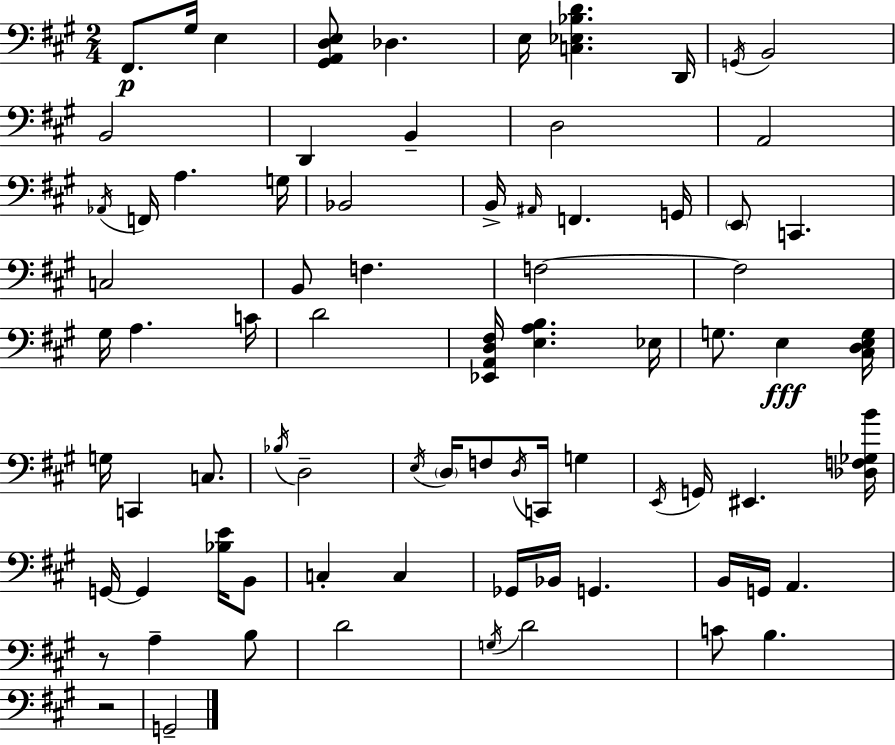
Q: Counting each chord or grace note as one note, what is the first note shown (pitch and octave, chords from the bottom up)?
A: F#2